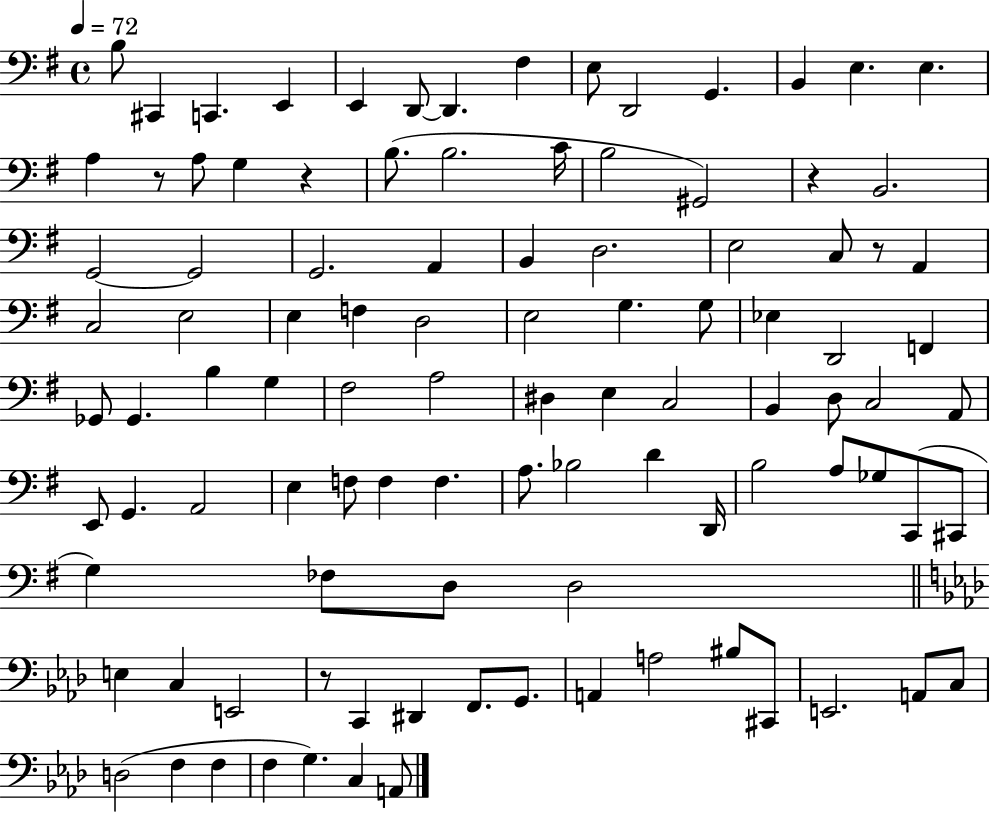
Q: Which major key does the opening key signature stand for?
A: G major